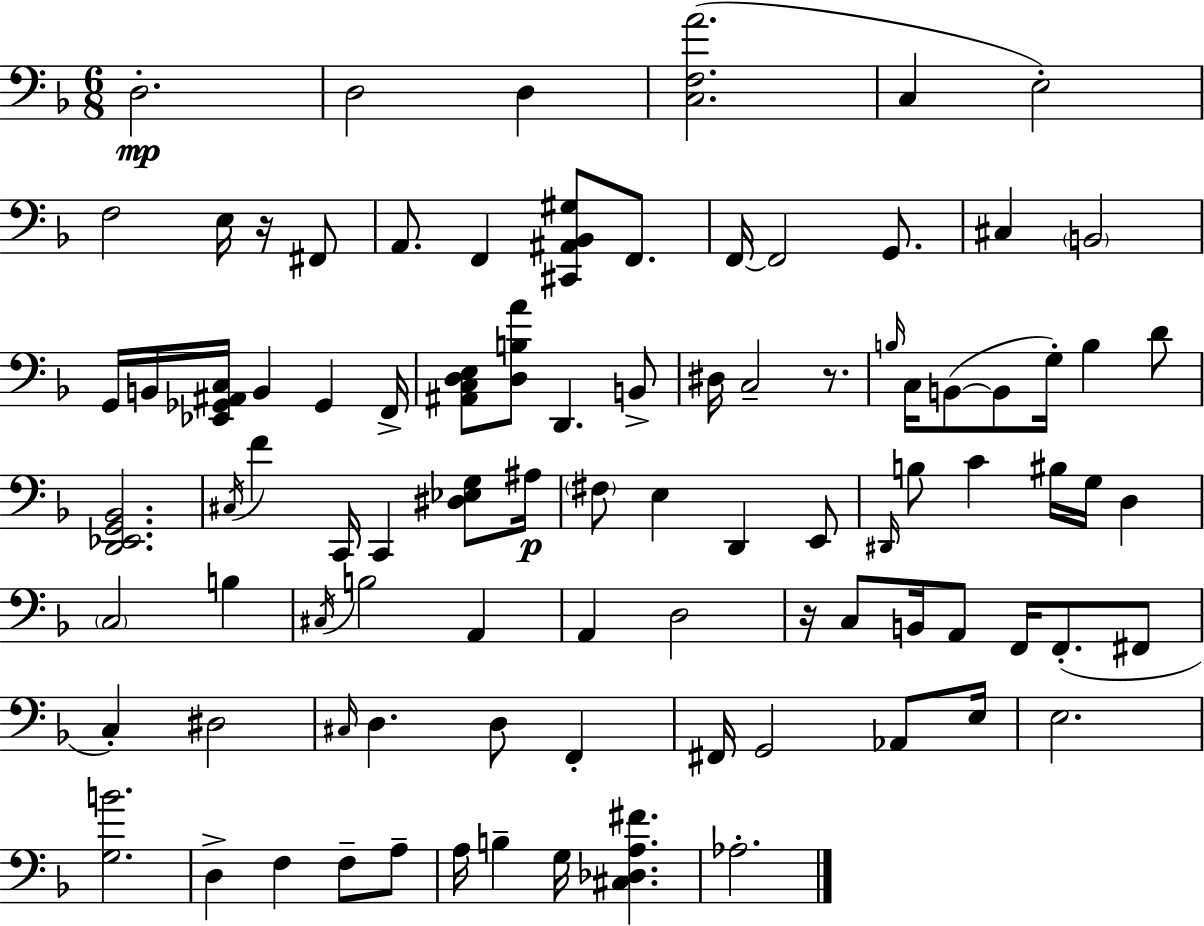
D3/h. D3/h D3/q [C3,F3,A4]/h. C3/q E3/h F3/h E3/s R/s F#2/e A2/e. F2/q [C#2,A#2,Bb2,G#3]/e F2/e. F2/s F2/h G2/e. C#3/q B2/h G2/s B2/s [Eb2,Gb2,A#2,C3]/s B2/q Gb2/q F2/s [A#2,C3,D3,E3]/e [D3,B3,A4]/e D2/q. B2/e D#3/s C3/h R/e. {B3/s} C3/s B2/e B2/e G3/s B3/q D4/e [D2,Eb2,G2,Bb2]/h. {C#3/s} F4/q C2/s C2/q [D#3,Eb3,G3]/e A#3/s F#3/e E3/q D2/q E2/e {D#2/s} B3/e C4/q B#3/s G3/s D3/q C3/h B3/q {C#3/s} B3/h A2/q A2/q D3/h R/s C3/e B2/s A2/e F2/s F2/e. F#2/e C3/q D#3/h {C#3/s} D3/q. D3/e F2/q F#2/s G2/h Ab2/e E3/s E3/h. [G3,B4]/h. D3/q F3/q F3/e A3/e A3/s B3/q G3/s [C#3,Db3,A3,F#4]/q. Ab3/h.